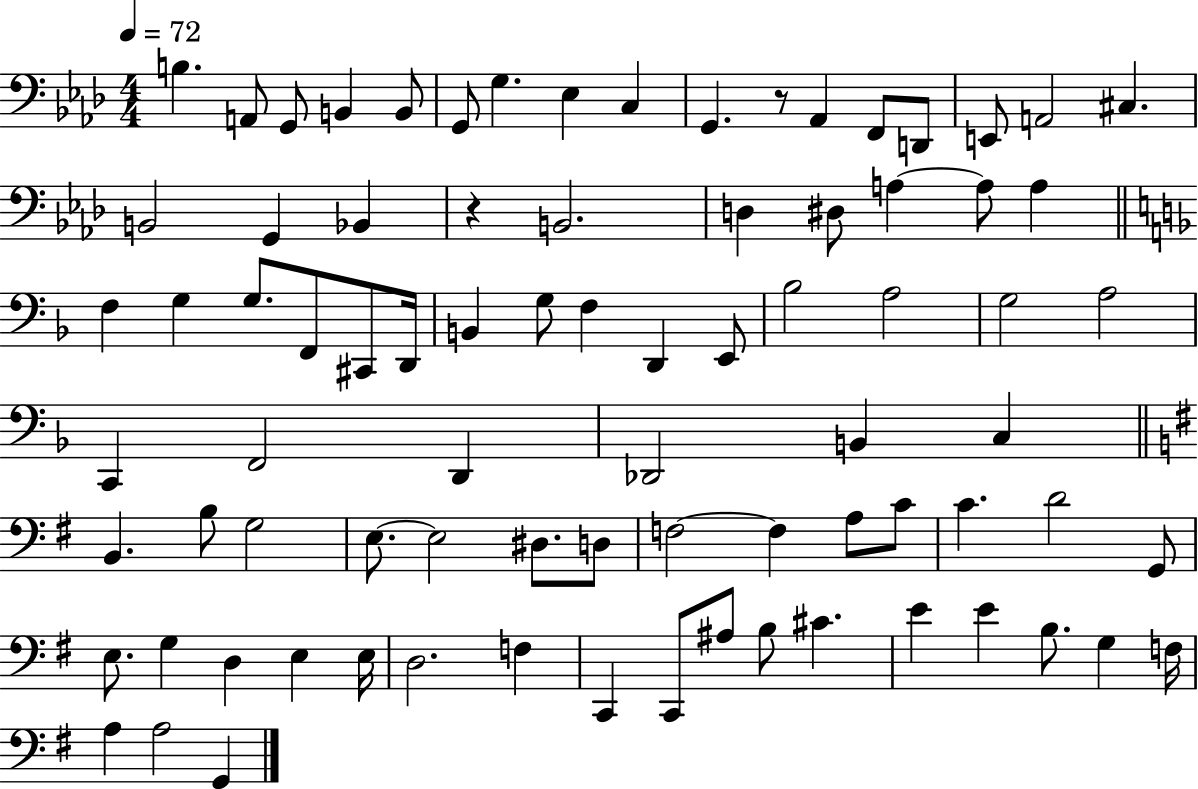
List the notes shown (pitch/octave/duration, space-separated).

B3/q. A2/e G2/e B2/q B2/e G2/e G3/q. Eb3/q C3/q G2/q. R/e Ab2/q F2/e D2/e E2/e A2/h C#3/q. B2/h G2/q Bb2/q R/q B2/h. D3/q D#3/e A3/q A3/e A3/q F3/q G3/q G3/e. F2/e C#2/e D2/s B2/q G3/e F3/q D2/q E2/e Bb3/h A3/h G3/h A3/h C2/q F2/h D2/q Db2/h B2/q C3/q B2/q. B3/e G3/h E3/e. E3/h D#3/e. D3/e F3/h F3/q A3/e C4/e C4/q. D4/h G2/e E3/e. G3/q D3/q E3/q E3/s D3/h. F3/q C2/q C2/e A#3/e B3/e C#4/q. E4/q E4/q B3/e. G3/q F3/s A3/q A3/h G2/q